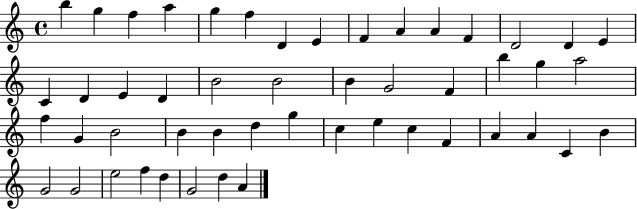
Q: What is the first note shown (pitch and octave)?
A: B5